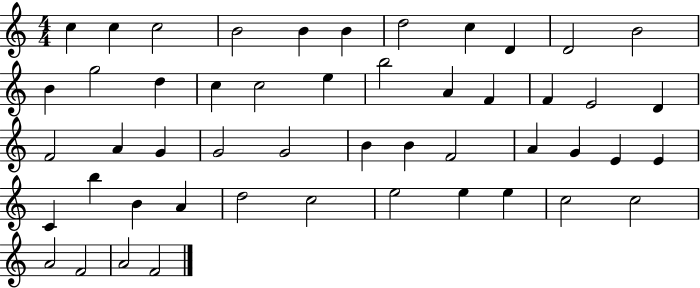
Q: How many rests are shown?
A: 0